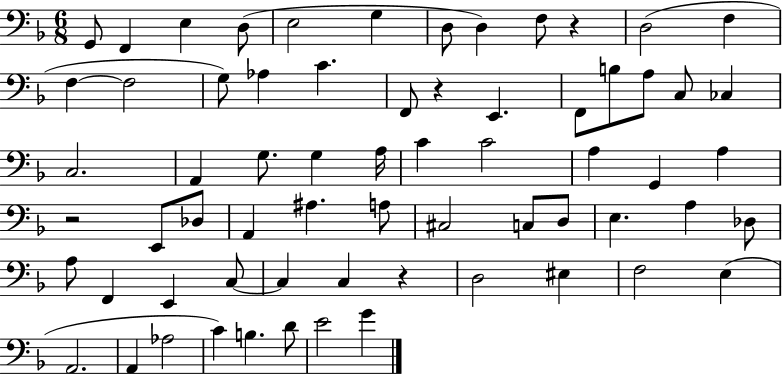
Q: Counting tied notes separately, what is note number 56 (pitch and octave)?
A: A2